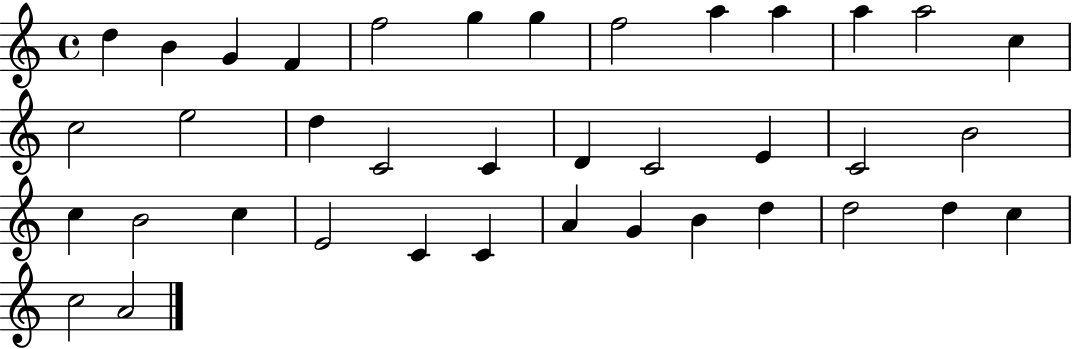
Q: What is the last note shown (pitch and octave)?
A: A4